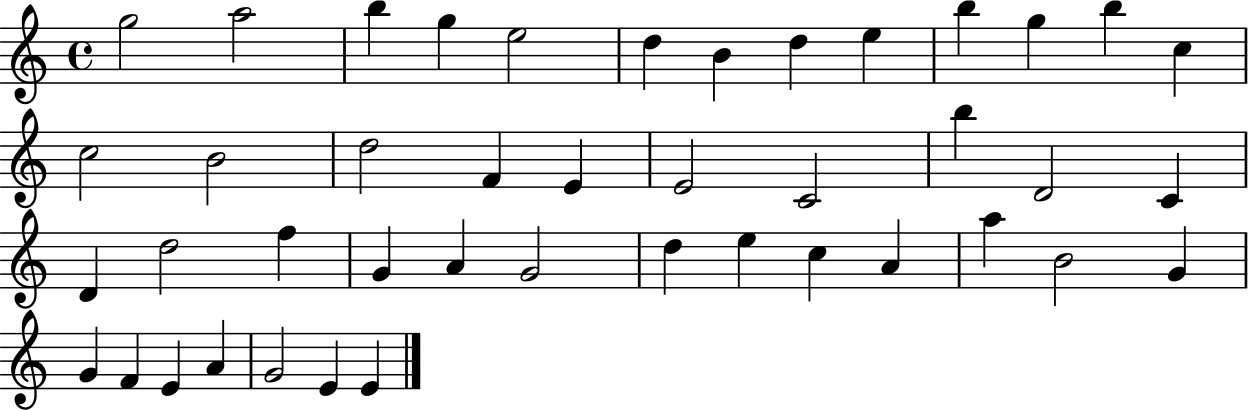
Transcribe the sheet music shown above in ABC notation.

X:1
T:
M:C
L:1/8
K:C
g4 a4 | b2 g2 e4 | d2 B2 d2 e2 | b2 g2 b2 c2 |
c4 B4 | d4 F2 E2 | E4 C4 | b2 D4 C2 |
D2 d4 f2 | G2 A2 G4 | d2 e2 c2 A2 | a2 B4 G2 |
G2 F2 E2 A2 | G4 E2 E2 |]